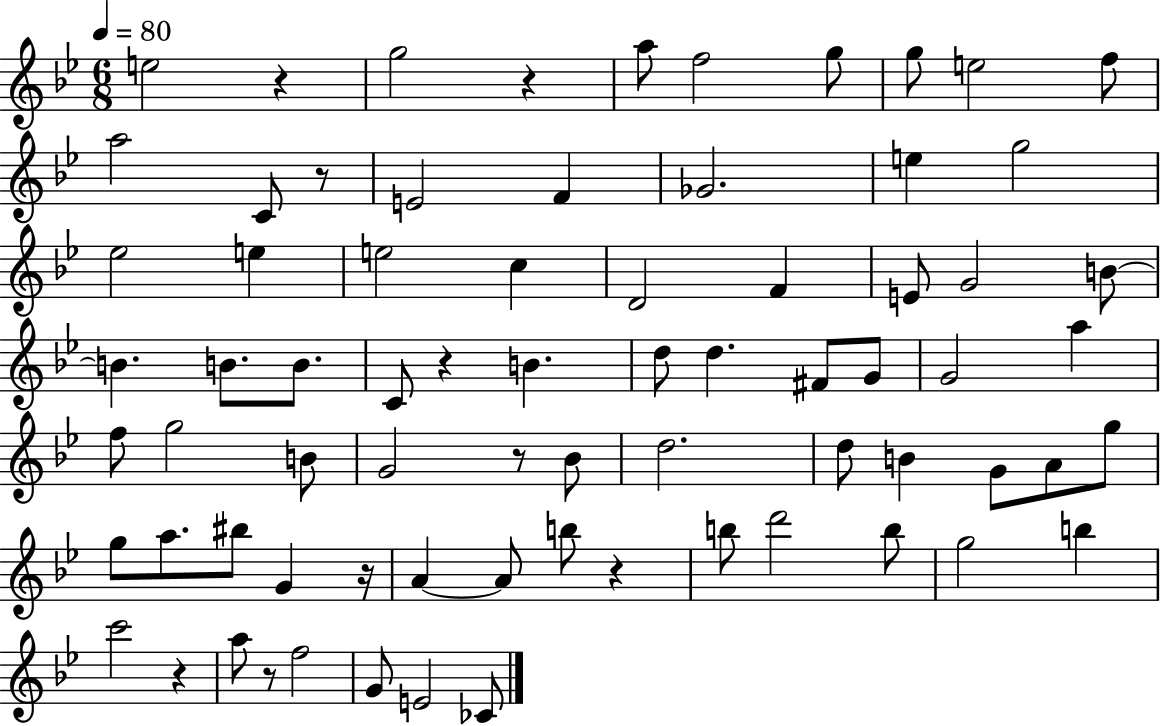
X:1
T:
M:6/8
L:1/8
Q:1/4=80
K:Bb
=e4 z2 | g4 z2 | a f4 g | g =e4 f |
a4 C z | =E4 F2 | _G6 | =e2 g4 |
e4 =e2 | =e4 c2 | D4 F2 | =E G4 =B- |
=B3 =B3/2 =B3/2 | C z2 =B3 | d d3 ^F G | G4 a2 |
f g4 =B | G4 z B | d6 | d =B2 G A g |
g a3/2 ^b G2 z/2 | A2- A =b z2 | =b d'4 =b | g4 =b2 |
c'4 z2 | a z f4 | G =E4 _C |]